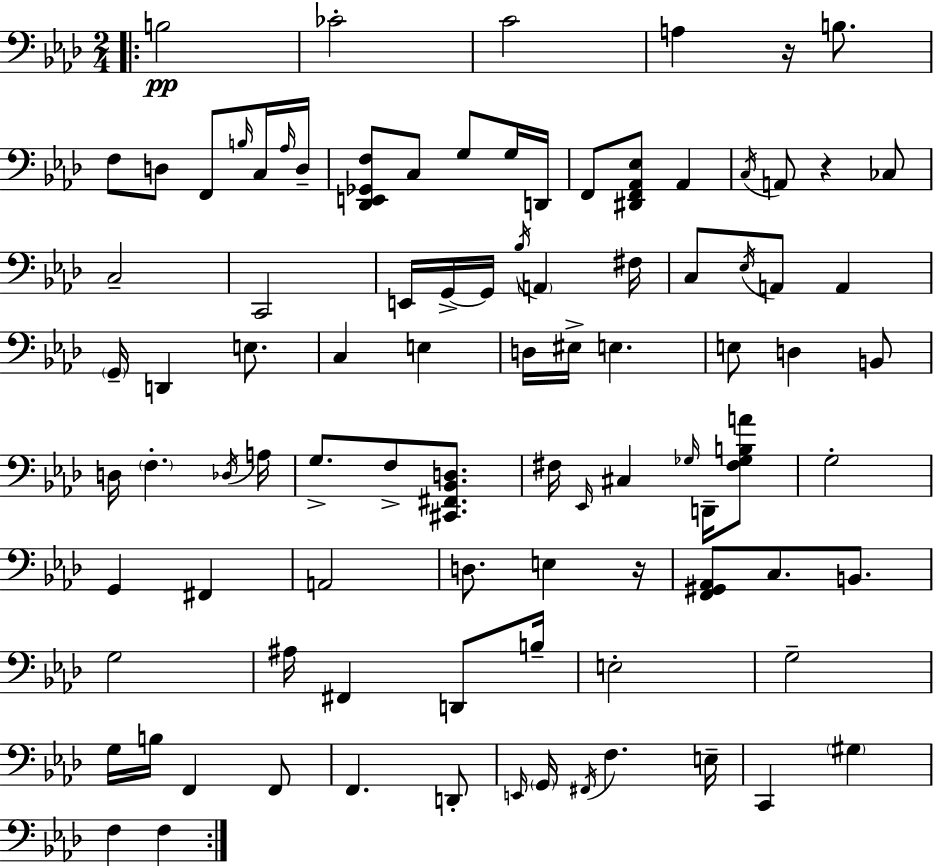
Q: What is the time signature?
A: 2/4